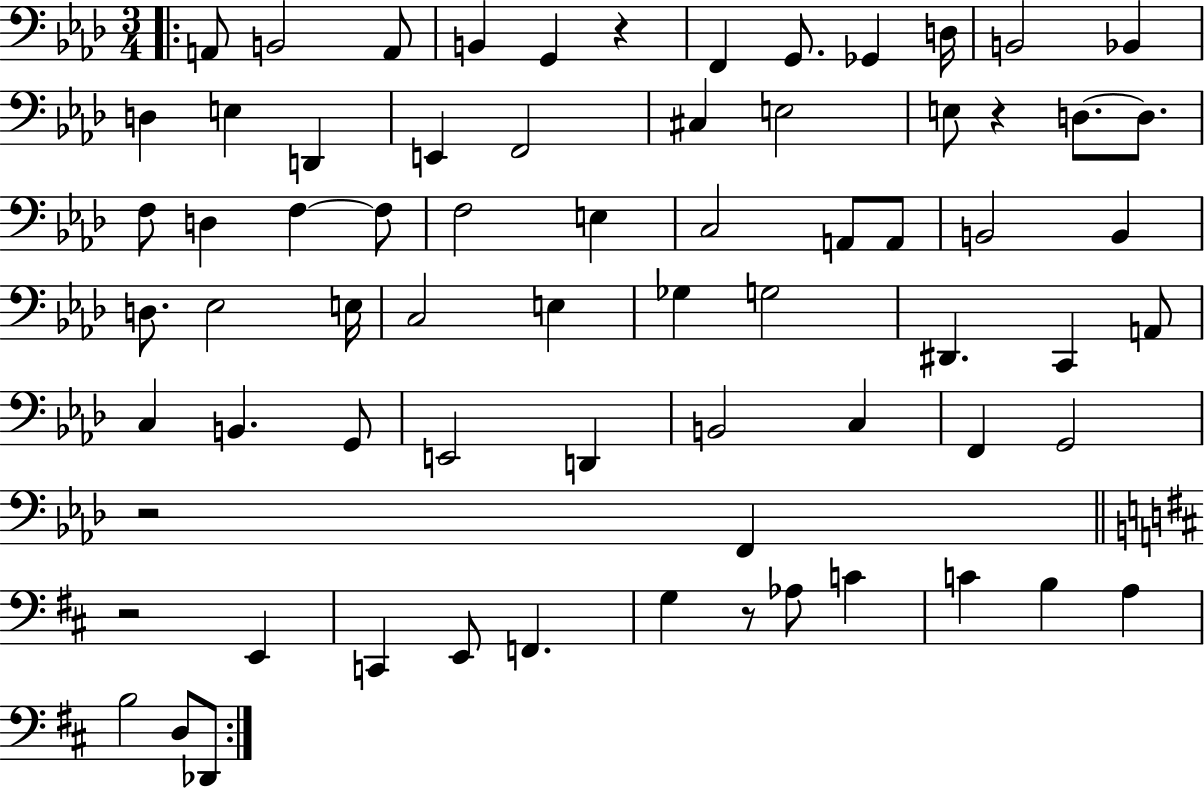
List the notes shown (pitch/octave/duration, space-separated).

A2/e B2/h A2/e B2/q G2/q R/q F2/q G2/e. Gb2/q D3/s B2/h Bb2/q D3/q E3/q D2/q E2/q F2/h C#3/q E3/h E3/e R/q D3/e. D3/e. F3/e D3/q F3/q F3/e F3/h E3/q C3/h A2/e A2/e B2/h B2/q D3/e. Eb3/h E3/s C3/h E3/q Gb3/q G3/h D#2/q. C2/q A2/e C3/q B2/q. G2/e E2/h D2/q B2/h C3/q F2/q G2/h R/h F2/q R/h E2/q C2/q E2/e F2/q. G3/q R/e Ab3/e C4/q C4/q B3/q A3/q B3/h D3/e Db2/e